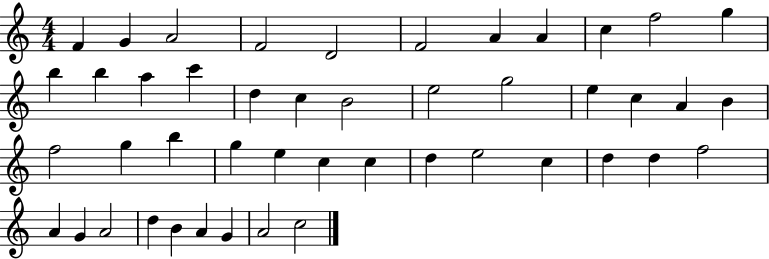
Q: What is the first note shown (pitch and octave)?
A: F4